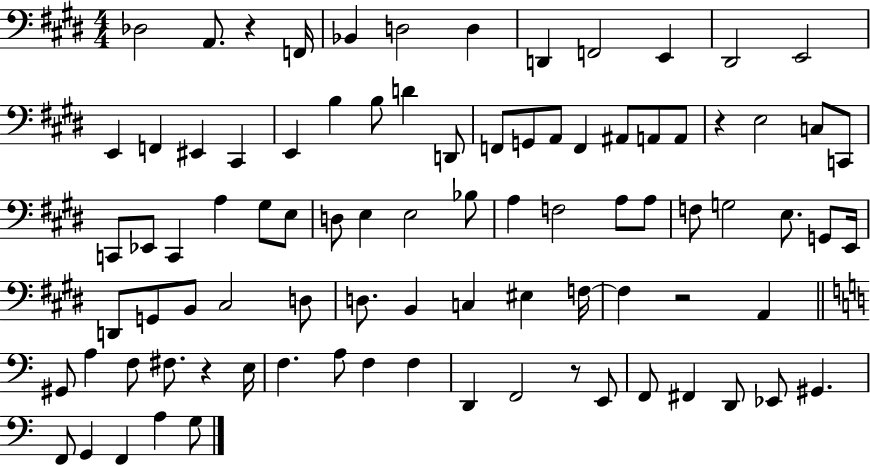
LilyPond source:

{
  \clef bass
  \numericTimeSignature
  \time 4/4
  \key e \major
  des2 a,8. r4 f,16 | bes,4 d2 d4 | d,4 f,2 e,4 | dis,2 e,2 | \break e,4 f,4 eis,4 cis,4 | e,4 b4 b8 d'4 d,8 | f,8 g,8 a,8 f,4 ais,8 a,8 a,8 | r4 e2 c8 c,8 | \break c,8 ees,8 c,4 a4 gis8 e8 | d8 e4 e2 bes8 | a4 f2 a8 a8 | f8 g2 e8. g,8 e,16 | \break d,8 g,8 b,8 cis2 d8 | d8. b,4 c4 eis4 f16~ | f4 r2 a,4 | \bar "||" \break \key c \major gis,8 a4 f8 fis8. r4 e16 | f4. a8 f4 f4 | d,4 f,2 r8 e,8 | f,8 fis,4 d,8 ees,8 gis,4. | \break f,8 g,4 f,4 a4 g8 | \bar "|."
}